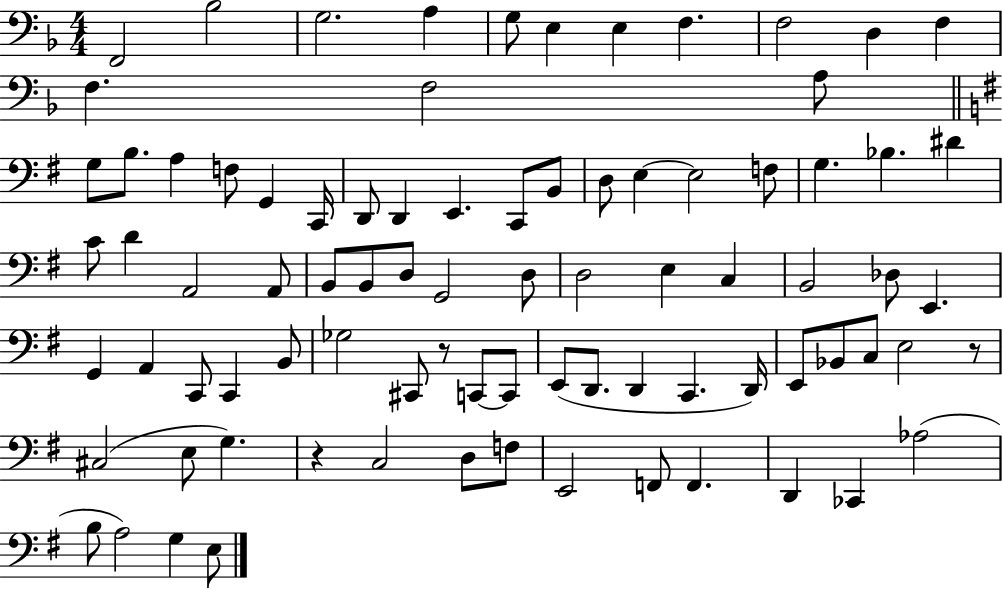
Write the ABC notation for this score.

X:1
T:
M:4/4
L:1/8
K:F clef=bass
F,,4 B,4 | G,6 A,2 | G, E,2 E,2 F,3 | F,4 D,2 F,2 |
F,3 F,4 A, ||
K:G clef=bass
G, B,3/2 A,2 =F, G,,2 C,,/2 | D,, D,,2 E,,3 C,, B,, | D, E,2- E,4 =F, | G,3 _B,3 ^D2 |
C D2 A,,4 A,, | B,, B,, D, G,,4 D, | D,4 E,2 C,2 | B,,4 _D, E,,3 |
G,,2 A,,2 C,, C,,2 B,, | _G,4 ^C,, z =C,,- =C,, | (E,, D,,3/2 D,,2 C,,3 D,,/2) | E,, _B,, C, E,4 z |
(^C,4 E, G,3) | z2 C,4 D, =F, | E,,4 =F,, =F,,3 | D,,2 _C,,2 (_A,4 |
B, A,4) G,2 E, |]